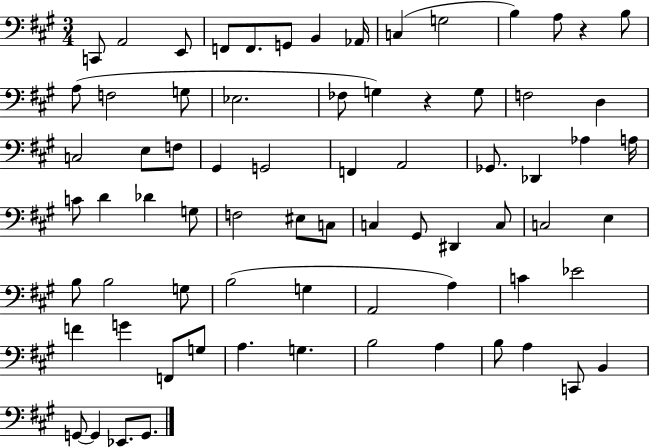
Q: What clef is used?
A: bass